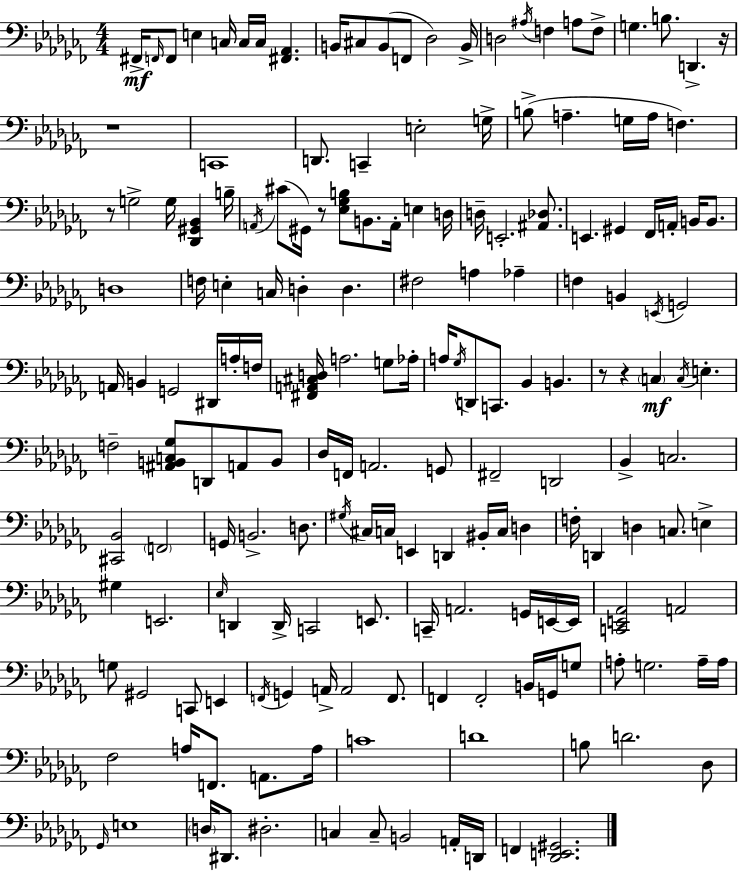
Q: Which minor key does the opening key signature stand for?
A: Ab minor